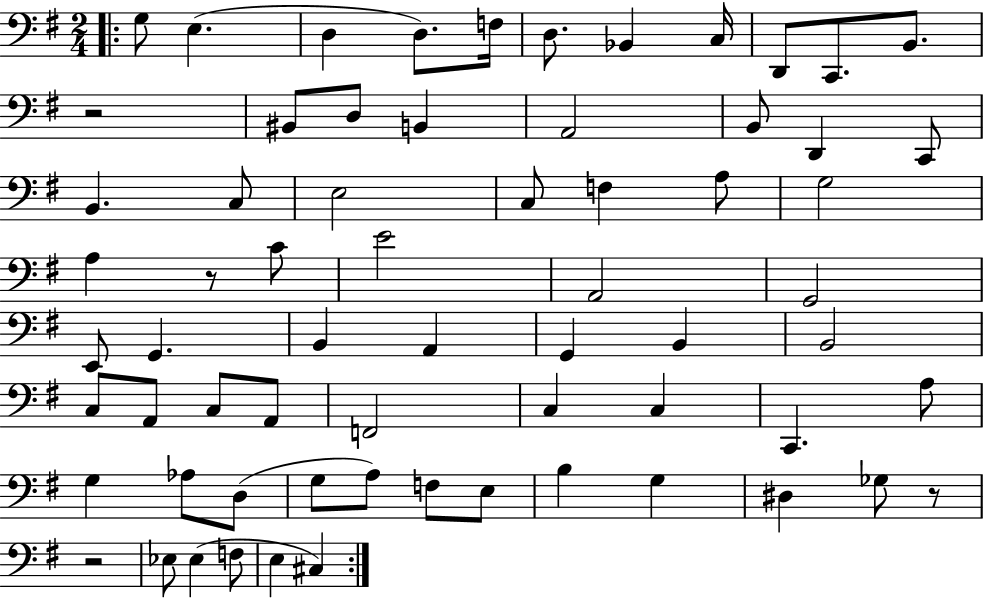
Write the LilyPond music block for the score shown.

{
  \clef bass
  \numericTimeSignature
  \time 2/4
  \key g \major
  \repeat volta 2 { \bar ".|:" g8 e4.( | d4 d8.) f16 | d8. bes,4 c16 | d,8 c,8. b,8. | \break r2 | bis,8 d8 b,4 | a,2 | b,8 d,4 c,8 | \break b,4. c8 | e2 | c8 f4 a8 | g2 | \break a4 r8 c'8 | e'2 | a,2 | g,2 | \break e,8 g,4. | b,4 a,4 | g,4 b,4 | b,2 | \break c8 a,8 c8 a,8 | f,2 | c4 c4 | c,4. a8 | \break g4 aes8 d8( | g8 a8) f8 e8 | b4 g4 | dis4 ges8 r8 | \break r2 | ees8 ees4( f8 | e4 cis4) | }
}